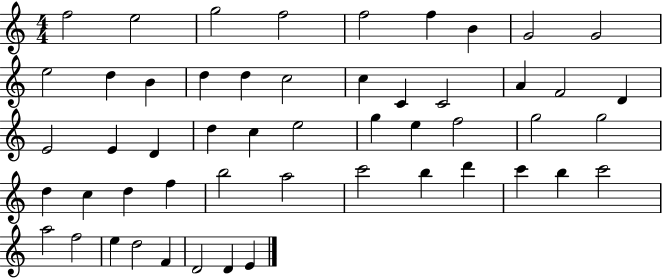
X:1
T:
M:4/4
L:1/8
K:C
f4 e4 | g4 f4 | f4 f2 B2 | G4 G4 |
e4 d2 B2 | d2 d2 c4 | c2 C2 C4 | A2 F4 D2 |
E4 E2 D2 | d2 c2 e4 | g2 e2 f4 | g4 g4 |
d2 c2 d2 f2 | b4 a4 | c'4 b2 d'2 | c'2 b2 c'4 |
a4 f4 | e2 d4 F2 | D4 D2 E2 |]